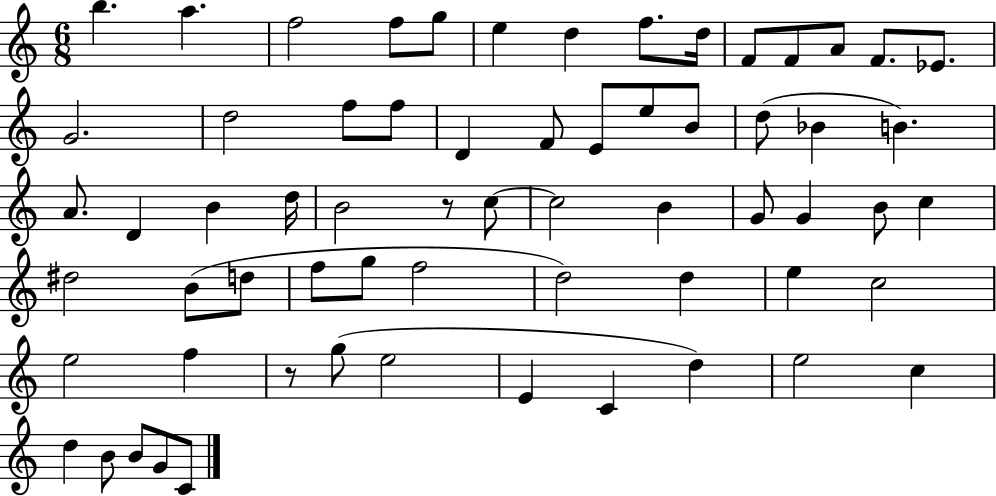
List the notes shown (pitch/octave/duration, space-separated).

B5/q. A5/q. F5/h F5/e G5/e E5/q D5/q F5/e. D5/s F4/e F4/e A4/e F4/e. Eb4/e. G4/h. D5/h F5/e F5/e D4/q F4/e E4/e E5/e B4/e D5/e Bb4/q B4/q. A4/e. D4/q B4/q D5/s B4/h R/e C5/e C5/h B4/q G4/e G4/q B4/e C5/q D#5/h B4/e D5/e F5/e G5/e F5/h D5/h D5/q E5/q C5/h E5/h F5/q R/e G5/e E5/h E4/q C4/q D5/q E5/h C5/q D5/q B4/e B4/e G4/e C4/e